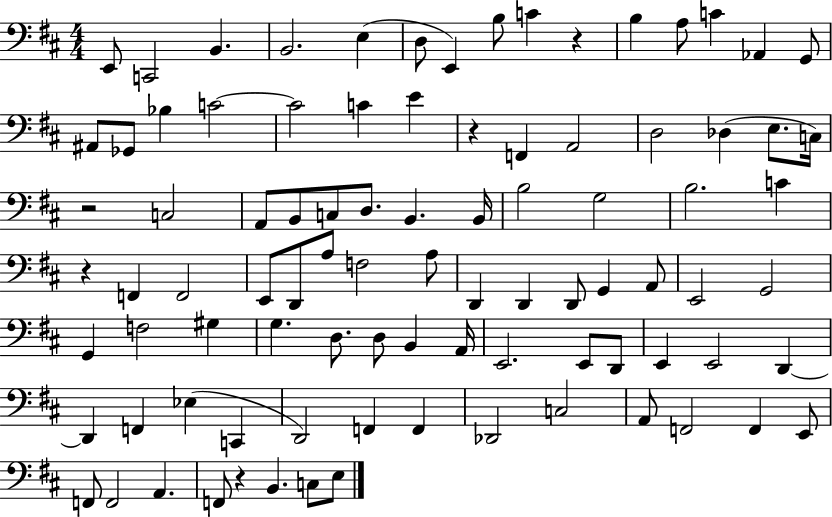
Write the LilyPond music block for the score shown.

{
  \clef bass
  \numericTimeSignature
  \time 4/4
  \key d \major
  e,8 c,2 b,4. | b,2. e4( | d8 e,4) b8 c'4 r4 | b4 a8 c'4 aes,4 g,8 | \break ais,8 ges,8 bes4 c'2~ | c'2 c'4 e'4 | r4 f,4 a,2 | d2 des4( e8. c16) | \break r2 c2 | a,8 b,8 c8 d8. b,4. b,16 | b2 g2 | b2. c'4 | \break r4 f,4 f,2 | e,8 d,8 a8 f2 a8 | d,4 d,4 d,8 g,4 a,8 | e,2 g,2 | \break g,4 f2 gis4 | g4. d8. d8 b,4 a,16 | e,2. e,8 d,8 | e,4 e,2 d,4~ | \break d,4 f,4 ees4( c,4 | d,2) f,4 f,4 | des,2 c2 | a,8 f,2 f,4 e,8 | \break f,8 f,2 a,4. | f,8 r4 b,4. c8 e8 | \bar "|."
}